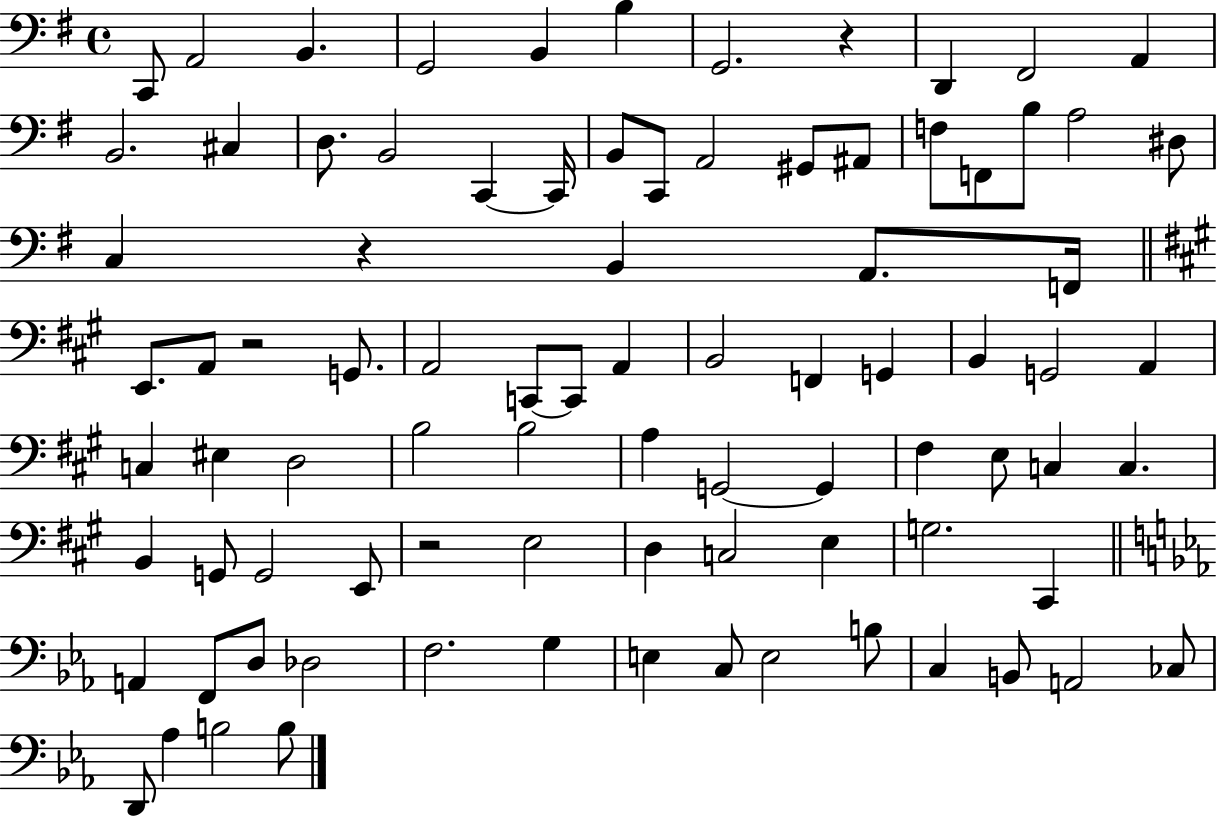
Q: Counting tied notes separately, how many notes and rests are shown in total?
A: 87